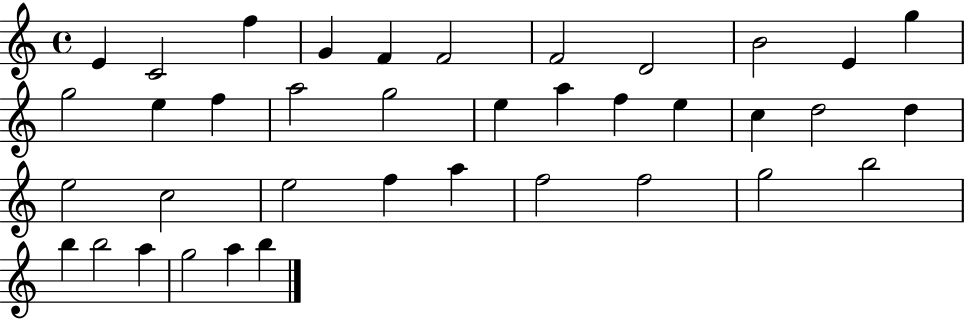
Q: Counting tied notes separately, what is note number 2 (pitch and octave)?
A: C4